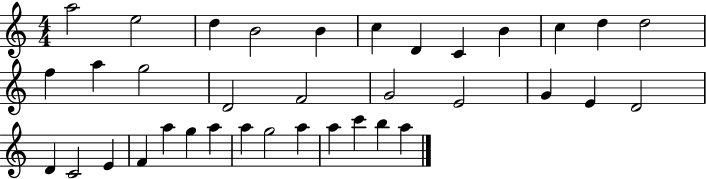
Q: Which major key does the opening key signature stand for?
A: C major